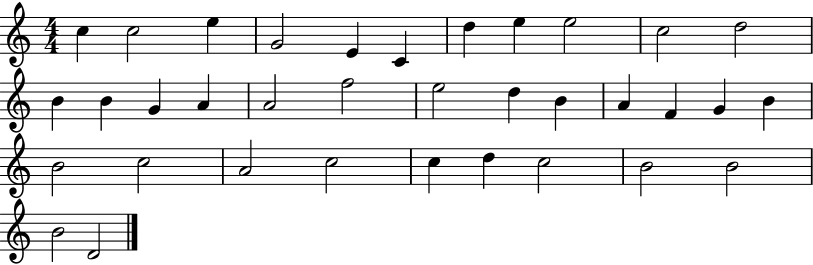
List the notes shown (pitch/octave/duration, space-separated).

C5/q C5/h E5/q G4/h E4/q C4/q D5/q E5/q E5/h C5/h D5/h B4/q B4/q G4/q A4/q A4/h F5/h E5/h D5/q B4/q A4/q F4/q G4/q B4/q B4/h C5/h A4/h C5/h C5/q D5/q C5/h B4/h B4/h B4/h D4/h